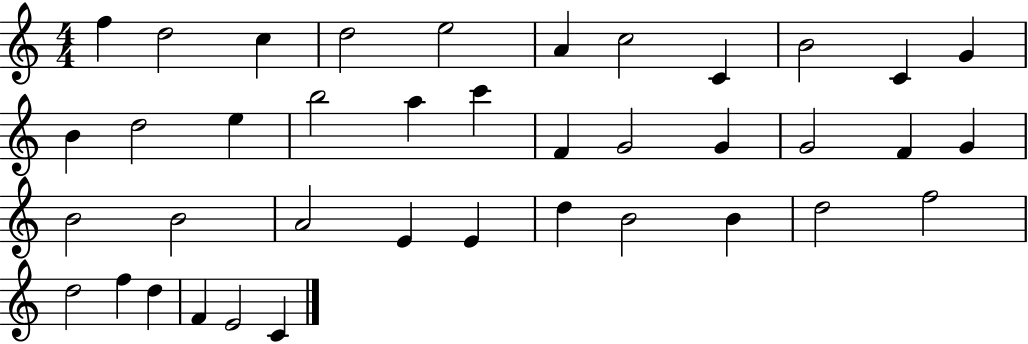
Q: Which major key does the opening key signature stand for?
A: C major